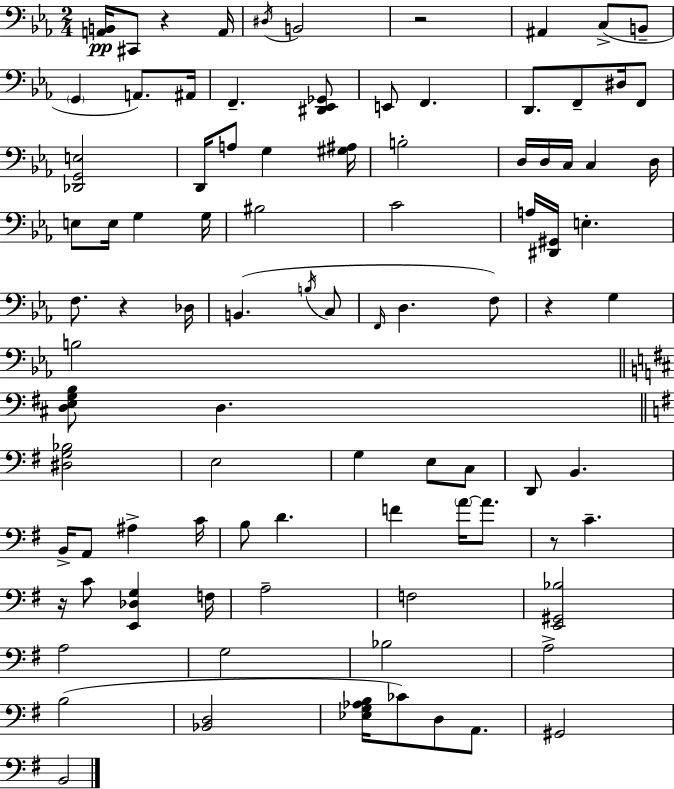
[A2,B2]/s C#2/e R/q A2/s {D#3/s} B2/h R/h A#2/q C3/e B2/e G2/q A2/e. A#2/s F2/q. [D#2,Eb2,Gb2]/e E2/e F2/q. D2/e. F2/e D#3/s F2/e [Db2,G2,E3]/h D2/s A3/e G3/q [G#3,A#3]/s B3/h D3/s D3/s C3/s C3/q D3/s E3/e E3/s G3/q G3/s B#3/h C4/h A3/s [D#2,G#2]/s E3/q. F3/e. R/q Db3/s B2/q. {B3/s} C3/e {F2/s} D3/q. F3/e R/q G3/q B3/h [D3,E3,G3,B3]/e D3/q. [D#3,G3,Bb3]/h E3/h G3/q E3/e C3/e D2/e B2/q. B2/s A2/e A#3/q C4/s B3/e D4/q. F4/q A4/s A4/e. R/e C4/q. R/s C4/e [E2,Db3,G3]/q F3/s A3/h F3/h [E2,G#2,Bb3]/h A3/h G3/h Bb3/h A3/h B3/h [Bb2,D3]/h [Eb3,G3,Ab3,B3]/s Cb4/e D3/e A2/e. G#2/h B2/h